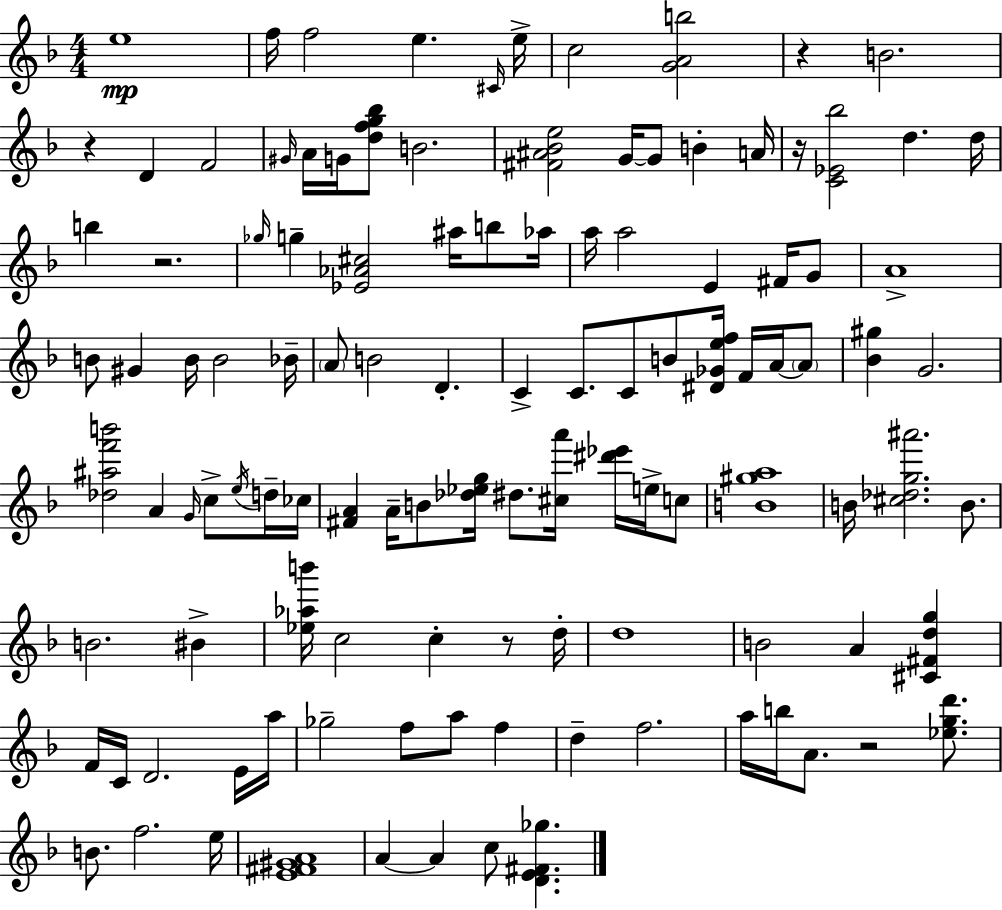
E5/w F5/s F5/h E5/q. {C#4/s} E5/s C5/h [G4,A4,B5]/h R/q B4/h. R/q D4/q F4/h {G#4/s} A4/s G4/s [D5,F5,G5,Bb5]/e B4/h. [F#4,A#4,Bb4,E5]/h G4/s G4/e B4/q A4/s R/s [C4,Eb4,Bb5]/h D5/q. D5/s B5/q R/h. {Gb5/s} G5/q [Eb4,Ab4,C#5]/h A#5/s B5/e Ab5/s A5/s A5/h E4/q F#4/s G4/e A4/w B4/e G#4/q B4/s B4/h Bb4/s A4/e B4/h D4/q. C4/q C4/e. C4/e B4/e [D#4,Gb4,E5,F5]/s F4/s A4/s A4/e [Bb4,G#5]/q G4/h. [Db5,A#5,F6,B6]/h A4/q {G4/s} C5/e {E5/s} D5/s Cb5/s [F#4,A4]/q A4/s B4/e [Db5,Eb5,G5]/s D#5/e. [C#5,A6]/s [D#6,Eb6]/s E5/s C5/e [B4,G#5,A5]/w B4/s [C#5,Db5,G5,A#6]/h. B4/e. B4/h. B#4/q [Eb5,Ab5,B6]/s C5/h C5/q R/e D5/s D5/w B4/h A4/q [C#4,F#4,D5,G5]/q F4/s C4/s D4/h. E4/s A5/s Gb5/h F5/e A5/e F5/q D5/q F5/h. A5/s B5/s A4/e. R/h [Eb5,G5,D6]/e. B4/e. F5/h. E5/s [E4,F#4,G#4,A4]/w A4/q A4/q C5/e [D4,E4,F#4,Gb5]/q.